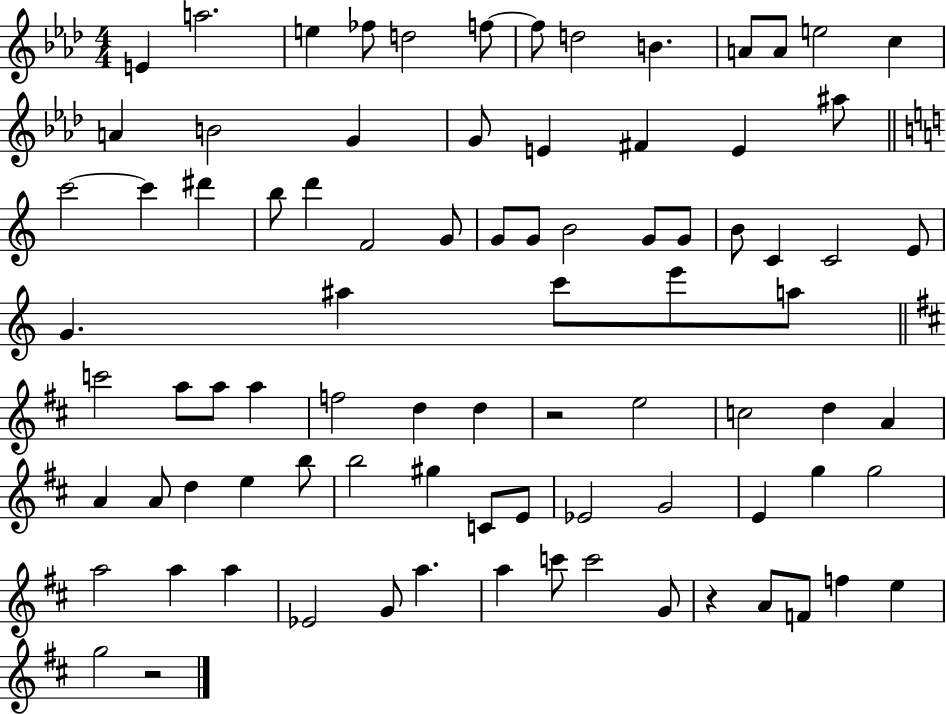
X:1
T:
M:4/4
L:1/8
K:Ab
=E2 =a6 | =e2 _f =d4 =f- | f =d4 =B3 | =A =A =e4 c2 |
=A2 =B4 G2 | G =E2 ^F2 =E2 ^a ||
K:Am
c'4- c'2 ^d'2 | b d'2 F4 G | G G B4 G G | B C2 C4 E |
G3 ^a2 c' e' =a ||
K:D
=c'4 a a a2 | =f4 d2 d2 | z4 e4 | =c4 d2 A2 |
A2 A d2 e2 b | b4 ^g2 =C E | _E4 G4 | E2 g2 g4 |
a4 a2 a2 | _E4 G a3 | a2 =c' =c'4 G | z2 A =F =f2 e2 |
g4 z4 |]